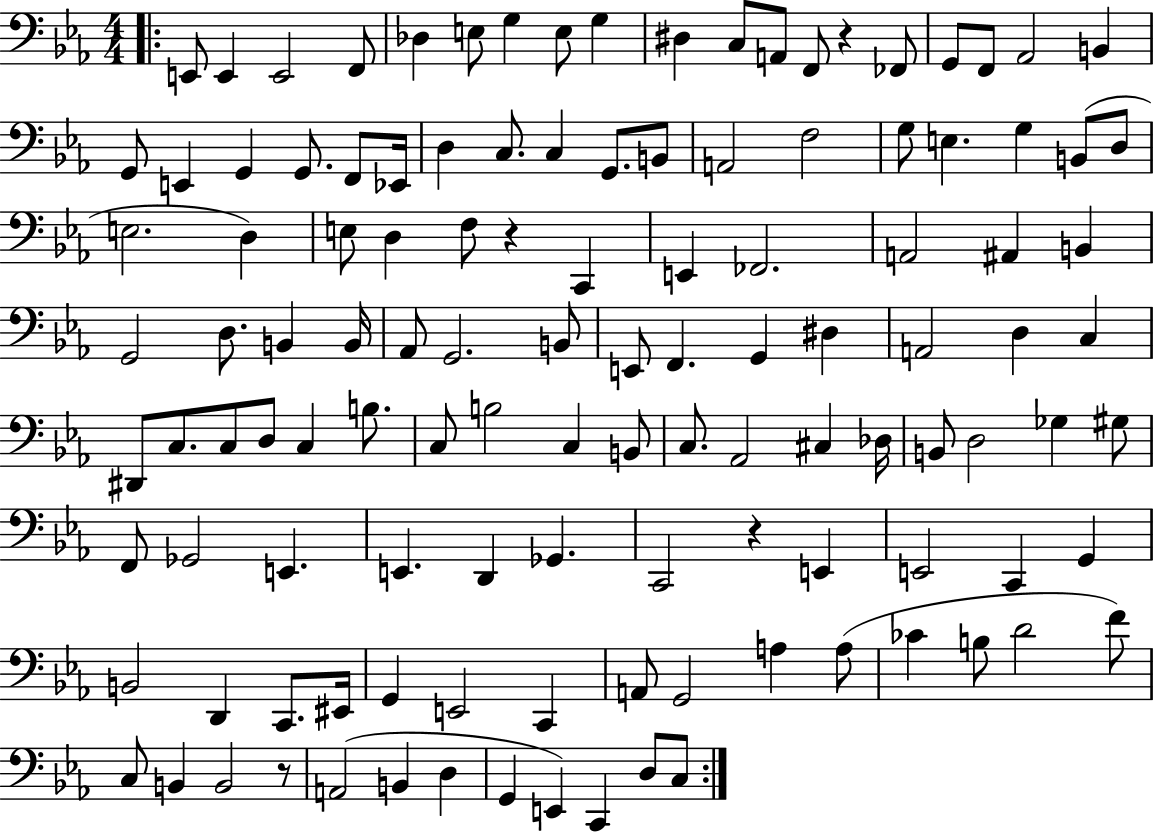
E2/e E2/q E2/h F2/e Db3/q E3/e G3/q E3/e G3/q D#3/q C3/e A2/e F2/e R/q Fb2/e G2/e F2/e Ab2/h B2/q G2/e E2/q G2/q G2/e. F2/e Eb2/s D3/q C3/e. C3/q G2/e. B2/e A2/h F3/h G3/e E3/q. G3/q B2/e D3/e E3/h. D3/q E3/e D3/q F3/e R/q C2/q E2/q Fb2/h. A2/h A#2/q B2/q G2/h D3/e. B2/q B2/s Ab2/e G2/h. B2/e E2/e F2/q. G2/q D#3/q A2/h D3/q C3/q D#2/e C3/e. C3/e D3/e C3/q B3/e. C3/e B3/h C3/q B2/e C3/e. Ab2/h C#3/q Db3/s B2/e D3/h Gb3/q G#3/e F2/e Gb2/h E2/q. E2/q. D2/q Gb2/q. C2/h R/q E2/q E2/h C2/q G2/q B2/h D2/q C2/e. E#2/s G2/q E2/h C2/q A2/e G2/h A3/q A3/e Cb4/q B3/e D4/h F4/e C3/e B2/q B2/h R/e A2/h B2/q D3/q G2/q E2/q C2/q D3/e C3/e